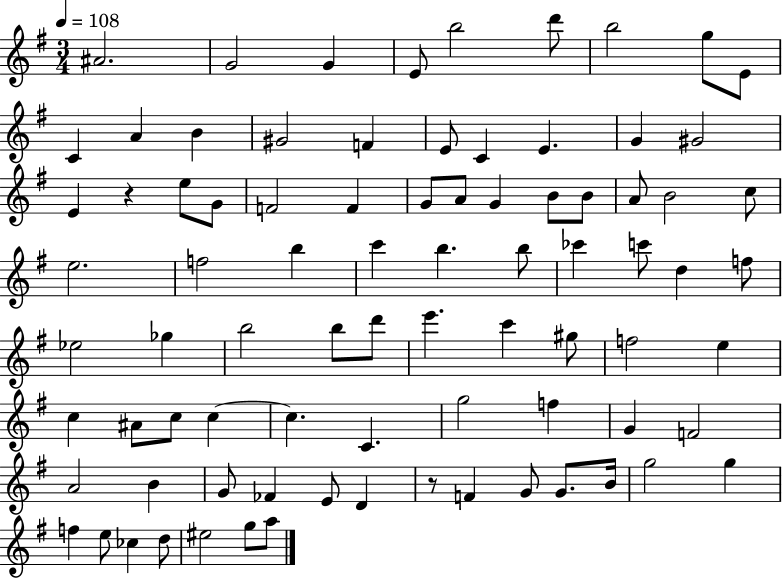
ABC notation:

X:1
T:
M:3/4
L:1/8
Q:1/4=108
K:G
^A6 | G4 G2 | E b4 d' | b4 g E |
C2 A2 B2 | ^G4 =F2 | E C2 E3 | G2 ^G4 |
E2 z2 e G | =F4 =F2 | G A G2 B B | A B4 c |
e6 | =f4 b2 | c'2 b3 b | _c'2 =c' d2 =f |
_e4 _g2 | b4 b d' | e'3 c'2 ^g | =f4 e2 |
c2 ^A c c2- | c3 C3 | g4 =f2 | G2 =F4 |
A4 B2 | G _F2 E D2 | z =F2 G G3/2 B/2 | g4 g2 |
=f2 e _c2 d | ^e4 g a |]